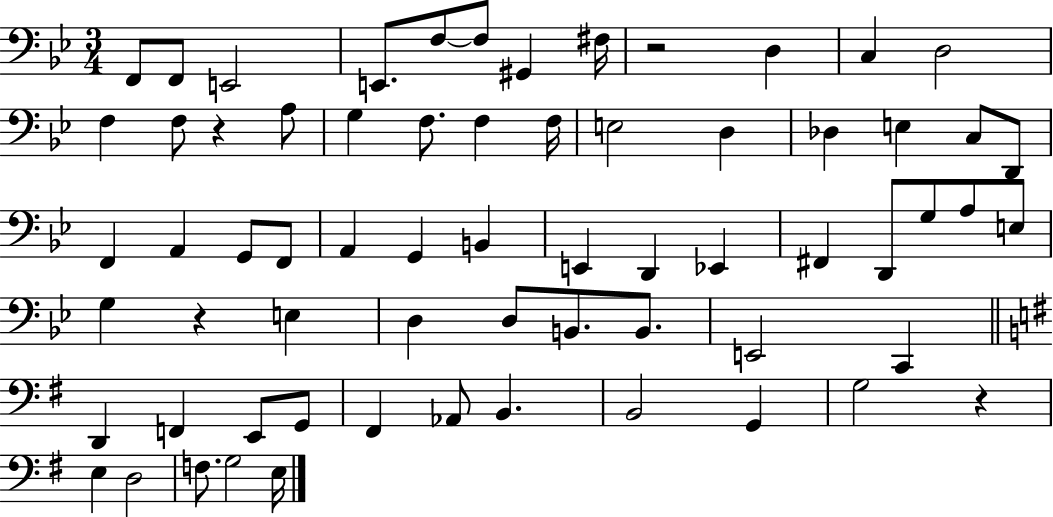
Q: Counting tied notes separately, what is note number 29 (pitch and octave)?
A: A2